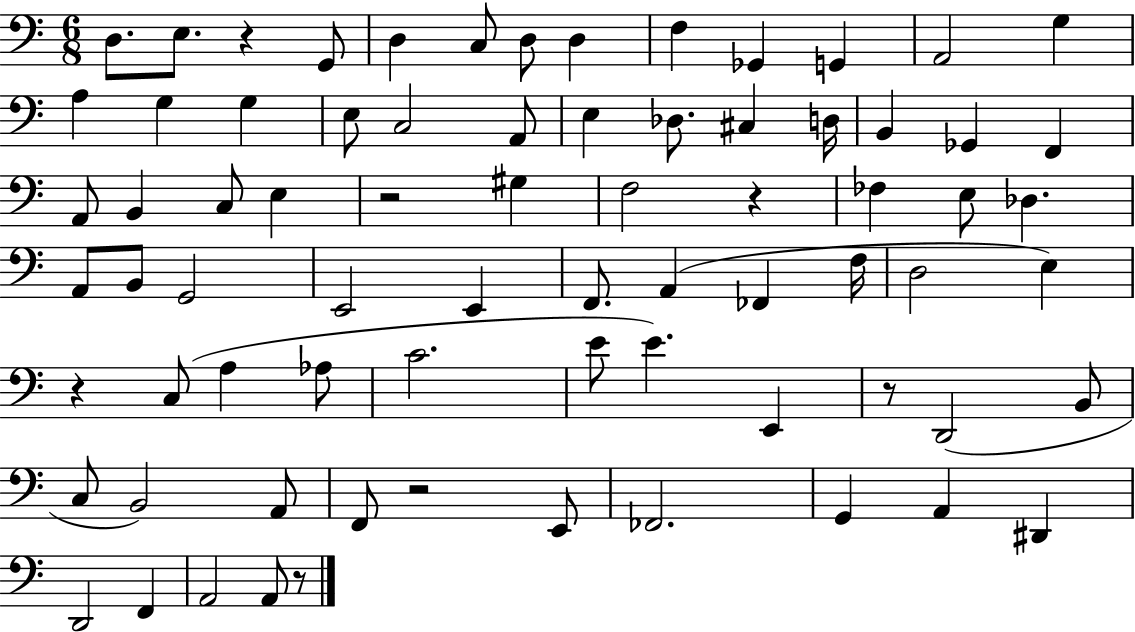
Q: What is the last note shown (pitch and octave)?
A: A2